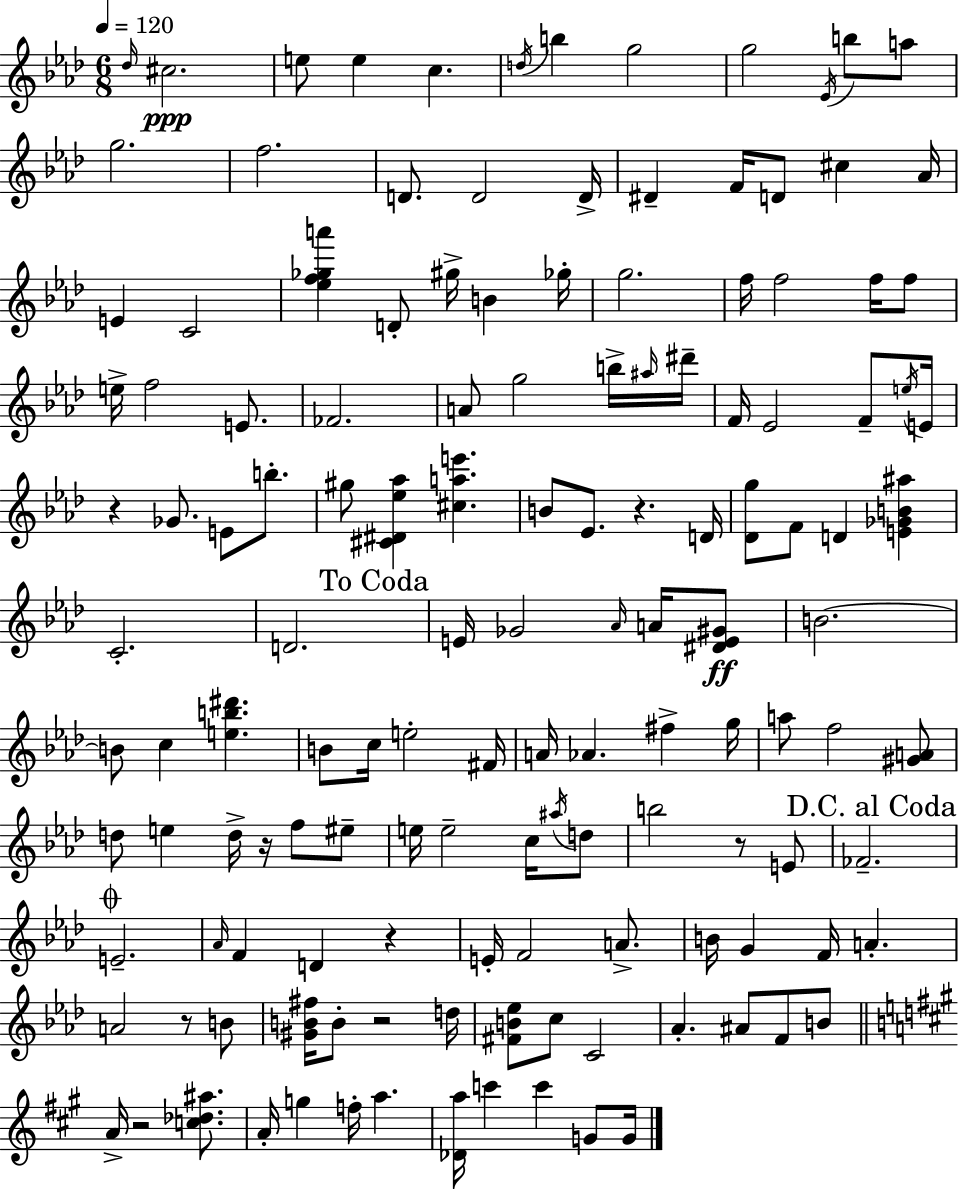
{
  \clef treble
  \numericTimeSignature
  \time 6/8
  \key aes \major
  \tempo 4 = 120
  \grace { des''16 }\ppp cis''2. | e''8 e''4 c''4. | \acciaccatura { d''16 } b''4 g''2 | g''2 \acciaccatura { ees'16 } b''8 a''8 | \break g''2. | f''2. | d'8. d'2 d'16-> | dis'4-- f'16 d'8 cis''4 aes'16 | \break e'4 c'2 | <ees'' f'' ges'' a'''>4 d'8-. gis''16-> b'4 ges''16-. | g''2. | f''16 f''2 f''16 f''8 | \break e''16-> f''2 e'8. | fes'2. | a'8 g''2 b''16-> \grace { ais''16 } dis'''16-- | f'16 ees'2 f'8-- \acciaccatura { e''16 } e'16 | \break r4 ges'8. e'8 b''8.-. | gis''8 <cis' dis' ees'' aes''>4 <cis'' a'' e'''>4. | b'8 ees'8. r4. d'16 | <des' g''>8 f'8 d'4 <e' ges' b' ais''>4 | \break c'2.-. | d'2. | \once \override Score.RehearsalMark.break-visibility = #begin-of-line-invisible \once \override Score.RehearsalMark.self-alignment-X = #RIGHT \mark "To Coda" e'16 ges'2 \grace { aes'16 } a'16 <dis' e' gis'>8\ff | b'2.~ | \break b'8 c''4 <e'' b'' dis'''>4. | b'8 c''16 e''2-. fis'16 | a'16 aes'4. fis''4-> g''16 | a''8 f''2 <gis' a'>8 | \break d''8 e''4 d''16-> r16 f''8 eis''8-- | e''16 e''2-- c''16 \acciaccatura { ais''16 } d''8 | b''2 r8 e'8 | fes'2.-- | \break \once \override Score.RehearsalMark.break-visibility = #begin-of-line-invisible \once \override Score.RehearsalMark.self-alignment-X = #RIGHT \mark "D.C. al Coda" <>^\markup { \musicglyph "scripts.coda" } e'2.-- | \grace { aes'16 } f'4 d'4 r4 | e'16-. f'2 a'8.-> | b'16 g'4 f'16 a'4.-. | \break a'2 r8 b'8 | <gis' b' fis''>16 b'8-. r2 d''16 | <fis' b' ees''>8 c''8 c'2 | aes'4.-. ais'8 f'8 b'8 | \break \bar "||" \break \key a \major a'16-> r2 <c'' des'' ais''>8. | a'16-. g''4 f''16-. a''4. | <des' a''>16 c'''4 c'''4 g'8 g'16 | \bar "|."
}